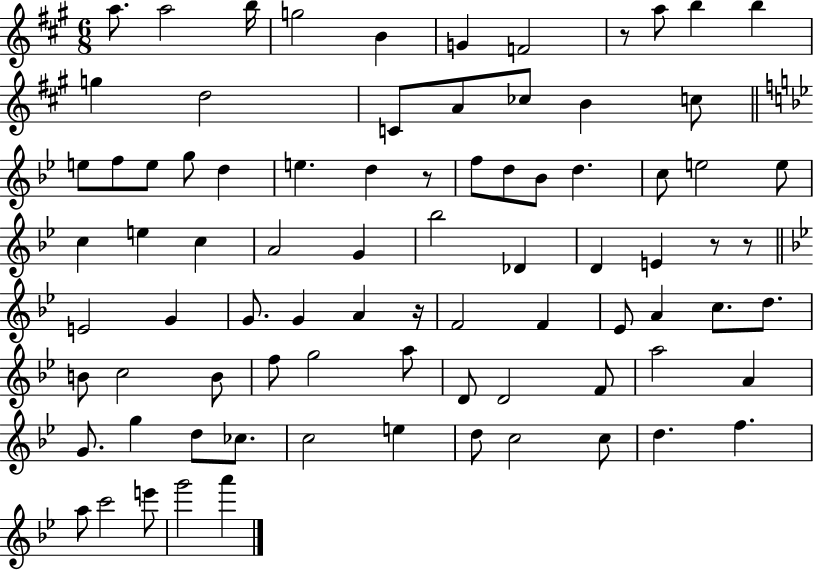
A5/e. A5/h B5/s G5/h B4/q G4/q F4/h R/e A5/e B5/q B5/q G5/q D5/h C4/e A4/e Cb5/e B4/q C5/e E5/e F5/e E5/e G5/e D5/q E5/q. D5/q R/e F5/e D5/e Bb4/e D5/q. C5/e E5/h E5/e C5/q E5/q C5/q A4/h G4/q Bb5/h Db4/q D4/q E4/q R/e R/e E4/h G4/q G4/e. G4/q A4/q R/s F4/h F4/q Eb4/e A4/q C5/e. D5/e. B4/e C5/h B4/e F5/e G5/h A5/e D4/e D4/h F4/e A5/h A4/q G4/e. G5/q D5/e Cb5/e. C5/h E5/q D5/e C5/h C5/e D5/q. F5/q. A5/e C6/h E6/e G6/h A6/q